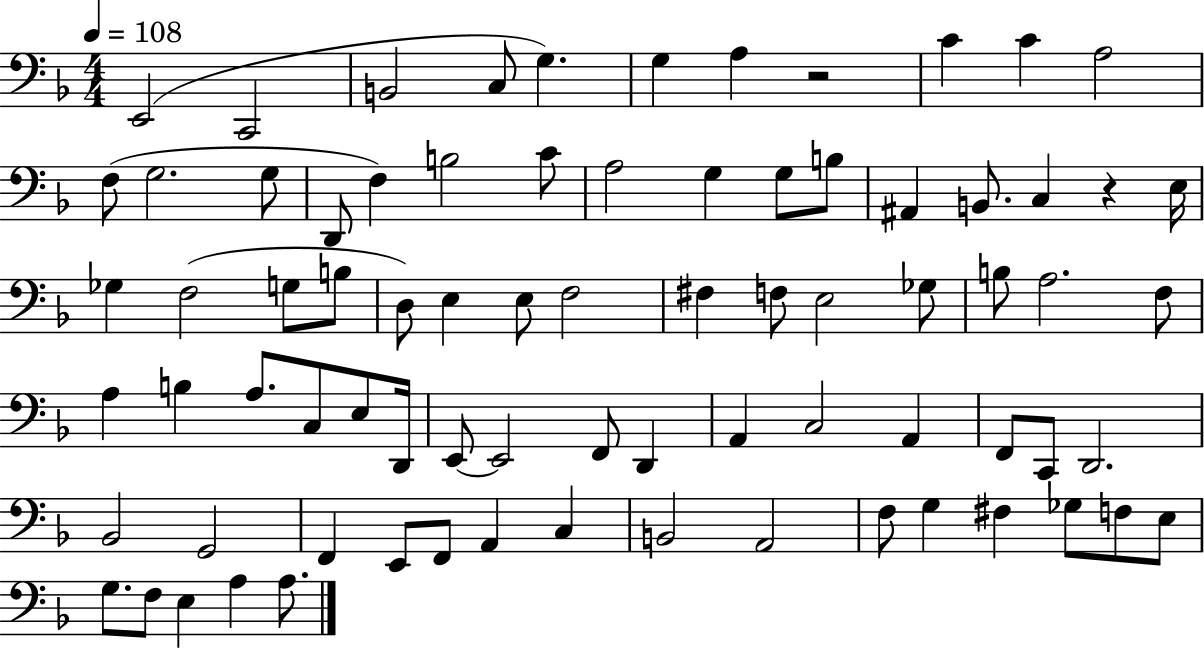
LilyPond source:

{
  \clef bass
  \numericTimeSignature
  \time 4/4
  \key f \major
  \tempo 4 = 108
  e,2( c,2 | b,2 c8 g4.) | g4 a4 r2 | c'4 c'4 a2 | \break f8( g2. g8 | d,8 f4) b2 c'8 | a2 g4 g8 b8 | ais,4 b,8. c4 r4 e16 | \break ges4 f2( g8 b8 | d8) e4 e8 f2 | fis4 f8 e2 ges8 | b8 a2. f8 | \break a4 b4 a8. c8 e8 d,16 | e,8~ e,2 f,8 d,4 | a,4 c2 a,4 | f,8 c,8 d,2. | \break bes,2 g,2 | f,4 e,8 f,8 a,4 c4 | b,2 a,2 | f8 g4 fis4 ges8 f8 e8 | \break g8. f8 e4 a4 a8. | \bar "|."
}